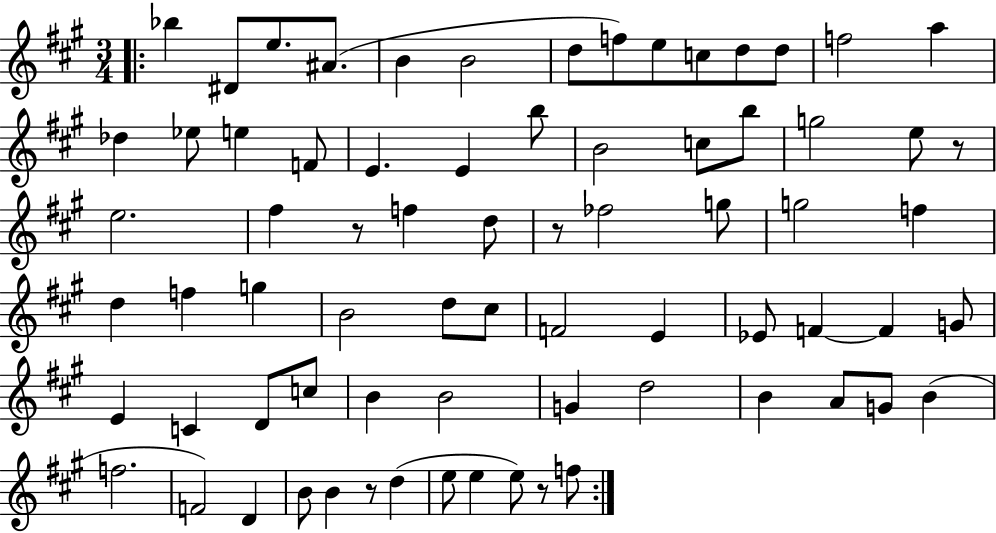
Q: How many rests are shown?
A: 5